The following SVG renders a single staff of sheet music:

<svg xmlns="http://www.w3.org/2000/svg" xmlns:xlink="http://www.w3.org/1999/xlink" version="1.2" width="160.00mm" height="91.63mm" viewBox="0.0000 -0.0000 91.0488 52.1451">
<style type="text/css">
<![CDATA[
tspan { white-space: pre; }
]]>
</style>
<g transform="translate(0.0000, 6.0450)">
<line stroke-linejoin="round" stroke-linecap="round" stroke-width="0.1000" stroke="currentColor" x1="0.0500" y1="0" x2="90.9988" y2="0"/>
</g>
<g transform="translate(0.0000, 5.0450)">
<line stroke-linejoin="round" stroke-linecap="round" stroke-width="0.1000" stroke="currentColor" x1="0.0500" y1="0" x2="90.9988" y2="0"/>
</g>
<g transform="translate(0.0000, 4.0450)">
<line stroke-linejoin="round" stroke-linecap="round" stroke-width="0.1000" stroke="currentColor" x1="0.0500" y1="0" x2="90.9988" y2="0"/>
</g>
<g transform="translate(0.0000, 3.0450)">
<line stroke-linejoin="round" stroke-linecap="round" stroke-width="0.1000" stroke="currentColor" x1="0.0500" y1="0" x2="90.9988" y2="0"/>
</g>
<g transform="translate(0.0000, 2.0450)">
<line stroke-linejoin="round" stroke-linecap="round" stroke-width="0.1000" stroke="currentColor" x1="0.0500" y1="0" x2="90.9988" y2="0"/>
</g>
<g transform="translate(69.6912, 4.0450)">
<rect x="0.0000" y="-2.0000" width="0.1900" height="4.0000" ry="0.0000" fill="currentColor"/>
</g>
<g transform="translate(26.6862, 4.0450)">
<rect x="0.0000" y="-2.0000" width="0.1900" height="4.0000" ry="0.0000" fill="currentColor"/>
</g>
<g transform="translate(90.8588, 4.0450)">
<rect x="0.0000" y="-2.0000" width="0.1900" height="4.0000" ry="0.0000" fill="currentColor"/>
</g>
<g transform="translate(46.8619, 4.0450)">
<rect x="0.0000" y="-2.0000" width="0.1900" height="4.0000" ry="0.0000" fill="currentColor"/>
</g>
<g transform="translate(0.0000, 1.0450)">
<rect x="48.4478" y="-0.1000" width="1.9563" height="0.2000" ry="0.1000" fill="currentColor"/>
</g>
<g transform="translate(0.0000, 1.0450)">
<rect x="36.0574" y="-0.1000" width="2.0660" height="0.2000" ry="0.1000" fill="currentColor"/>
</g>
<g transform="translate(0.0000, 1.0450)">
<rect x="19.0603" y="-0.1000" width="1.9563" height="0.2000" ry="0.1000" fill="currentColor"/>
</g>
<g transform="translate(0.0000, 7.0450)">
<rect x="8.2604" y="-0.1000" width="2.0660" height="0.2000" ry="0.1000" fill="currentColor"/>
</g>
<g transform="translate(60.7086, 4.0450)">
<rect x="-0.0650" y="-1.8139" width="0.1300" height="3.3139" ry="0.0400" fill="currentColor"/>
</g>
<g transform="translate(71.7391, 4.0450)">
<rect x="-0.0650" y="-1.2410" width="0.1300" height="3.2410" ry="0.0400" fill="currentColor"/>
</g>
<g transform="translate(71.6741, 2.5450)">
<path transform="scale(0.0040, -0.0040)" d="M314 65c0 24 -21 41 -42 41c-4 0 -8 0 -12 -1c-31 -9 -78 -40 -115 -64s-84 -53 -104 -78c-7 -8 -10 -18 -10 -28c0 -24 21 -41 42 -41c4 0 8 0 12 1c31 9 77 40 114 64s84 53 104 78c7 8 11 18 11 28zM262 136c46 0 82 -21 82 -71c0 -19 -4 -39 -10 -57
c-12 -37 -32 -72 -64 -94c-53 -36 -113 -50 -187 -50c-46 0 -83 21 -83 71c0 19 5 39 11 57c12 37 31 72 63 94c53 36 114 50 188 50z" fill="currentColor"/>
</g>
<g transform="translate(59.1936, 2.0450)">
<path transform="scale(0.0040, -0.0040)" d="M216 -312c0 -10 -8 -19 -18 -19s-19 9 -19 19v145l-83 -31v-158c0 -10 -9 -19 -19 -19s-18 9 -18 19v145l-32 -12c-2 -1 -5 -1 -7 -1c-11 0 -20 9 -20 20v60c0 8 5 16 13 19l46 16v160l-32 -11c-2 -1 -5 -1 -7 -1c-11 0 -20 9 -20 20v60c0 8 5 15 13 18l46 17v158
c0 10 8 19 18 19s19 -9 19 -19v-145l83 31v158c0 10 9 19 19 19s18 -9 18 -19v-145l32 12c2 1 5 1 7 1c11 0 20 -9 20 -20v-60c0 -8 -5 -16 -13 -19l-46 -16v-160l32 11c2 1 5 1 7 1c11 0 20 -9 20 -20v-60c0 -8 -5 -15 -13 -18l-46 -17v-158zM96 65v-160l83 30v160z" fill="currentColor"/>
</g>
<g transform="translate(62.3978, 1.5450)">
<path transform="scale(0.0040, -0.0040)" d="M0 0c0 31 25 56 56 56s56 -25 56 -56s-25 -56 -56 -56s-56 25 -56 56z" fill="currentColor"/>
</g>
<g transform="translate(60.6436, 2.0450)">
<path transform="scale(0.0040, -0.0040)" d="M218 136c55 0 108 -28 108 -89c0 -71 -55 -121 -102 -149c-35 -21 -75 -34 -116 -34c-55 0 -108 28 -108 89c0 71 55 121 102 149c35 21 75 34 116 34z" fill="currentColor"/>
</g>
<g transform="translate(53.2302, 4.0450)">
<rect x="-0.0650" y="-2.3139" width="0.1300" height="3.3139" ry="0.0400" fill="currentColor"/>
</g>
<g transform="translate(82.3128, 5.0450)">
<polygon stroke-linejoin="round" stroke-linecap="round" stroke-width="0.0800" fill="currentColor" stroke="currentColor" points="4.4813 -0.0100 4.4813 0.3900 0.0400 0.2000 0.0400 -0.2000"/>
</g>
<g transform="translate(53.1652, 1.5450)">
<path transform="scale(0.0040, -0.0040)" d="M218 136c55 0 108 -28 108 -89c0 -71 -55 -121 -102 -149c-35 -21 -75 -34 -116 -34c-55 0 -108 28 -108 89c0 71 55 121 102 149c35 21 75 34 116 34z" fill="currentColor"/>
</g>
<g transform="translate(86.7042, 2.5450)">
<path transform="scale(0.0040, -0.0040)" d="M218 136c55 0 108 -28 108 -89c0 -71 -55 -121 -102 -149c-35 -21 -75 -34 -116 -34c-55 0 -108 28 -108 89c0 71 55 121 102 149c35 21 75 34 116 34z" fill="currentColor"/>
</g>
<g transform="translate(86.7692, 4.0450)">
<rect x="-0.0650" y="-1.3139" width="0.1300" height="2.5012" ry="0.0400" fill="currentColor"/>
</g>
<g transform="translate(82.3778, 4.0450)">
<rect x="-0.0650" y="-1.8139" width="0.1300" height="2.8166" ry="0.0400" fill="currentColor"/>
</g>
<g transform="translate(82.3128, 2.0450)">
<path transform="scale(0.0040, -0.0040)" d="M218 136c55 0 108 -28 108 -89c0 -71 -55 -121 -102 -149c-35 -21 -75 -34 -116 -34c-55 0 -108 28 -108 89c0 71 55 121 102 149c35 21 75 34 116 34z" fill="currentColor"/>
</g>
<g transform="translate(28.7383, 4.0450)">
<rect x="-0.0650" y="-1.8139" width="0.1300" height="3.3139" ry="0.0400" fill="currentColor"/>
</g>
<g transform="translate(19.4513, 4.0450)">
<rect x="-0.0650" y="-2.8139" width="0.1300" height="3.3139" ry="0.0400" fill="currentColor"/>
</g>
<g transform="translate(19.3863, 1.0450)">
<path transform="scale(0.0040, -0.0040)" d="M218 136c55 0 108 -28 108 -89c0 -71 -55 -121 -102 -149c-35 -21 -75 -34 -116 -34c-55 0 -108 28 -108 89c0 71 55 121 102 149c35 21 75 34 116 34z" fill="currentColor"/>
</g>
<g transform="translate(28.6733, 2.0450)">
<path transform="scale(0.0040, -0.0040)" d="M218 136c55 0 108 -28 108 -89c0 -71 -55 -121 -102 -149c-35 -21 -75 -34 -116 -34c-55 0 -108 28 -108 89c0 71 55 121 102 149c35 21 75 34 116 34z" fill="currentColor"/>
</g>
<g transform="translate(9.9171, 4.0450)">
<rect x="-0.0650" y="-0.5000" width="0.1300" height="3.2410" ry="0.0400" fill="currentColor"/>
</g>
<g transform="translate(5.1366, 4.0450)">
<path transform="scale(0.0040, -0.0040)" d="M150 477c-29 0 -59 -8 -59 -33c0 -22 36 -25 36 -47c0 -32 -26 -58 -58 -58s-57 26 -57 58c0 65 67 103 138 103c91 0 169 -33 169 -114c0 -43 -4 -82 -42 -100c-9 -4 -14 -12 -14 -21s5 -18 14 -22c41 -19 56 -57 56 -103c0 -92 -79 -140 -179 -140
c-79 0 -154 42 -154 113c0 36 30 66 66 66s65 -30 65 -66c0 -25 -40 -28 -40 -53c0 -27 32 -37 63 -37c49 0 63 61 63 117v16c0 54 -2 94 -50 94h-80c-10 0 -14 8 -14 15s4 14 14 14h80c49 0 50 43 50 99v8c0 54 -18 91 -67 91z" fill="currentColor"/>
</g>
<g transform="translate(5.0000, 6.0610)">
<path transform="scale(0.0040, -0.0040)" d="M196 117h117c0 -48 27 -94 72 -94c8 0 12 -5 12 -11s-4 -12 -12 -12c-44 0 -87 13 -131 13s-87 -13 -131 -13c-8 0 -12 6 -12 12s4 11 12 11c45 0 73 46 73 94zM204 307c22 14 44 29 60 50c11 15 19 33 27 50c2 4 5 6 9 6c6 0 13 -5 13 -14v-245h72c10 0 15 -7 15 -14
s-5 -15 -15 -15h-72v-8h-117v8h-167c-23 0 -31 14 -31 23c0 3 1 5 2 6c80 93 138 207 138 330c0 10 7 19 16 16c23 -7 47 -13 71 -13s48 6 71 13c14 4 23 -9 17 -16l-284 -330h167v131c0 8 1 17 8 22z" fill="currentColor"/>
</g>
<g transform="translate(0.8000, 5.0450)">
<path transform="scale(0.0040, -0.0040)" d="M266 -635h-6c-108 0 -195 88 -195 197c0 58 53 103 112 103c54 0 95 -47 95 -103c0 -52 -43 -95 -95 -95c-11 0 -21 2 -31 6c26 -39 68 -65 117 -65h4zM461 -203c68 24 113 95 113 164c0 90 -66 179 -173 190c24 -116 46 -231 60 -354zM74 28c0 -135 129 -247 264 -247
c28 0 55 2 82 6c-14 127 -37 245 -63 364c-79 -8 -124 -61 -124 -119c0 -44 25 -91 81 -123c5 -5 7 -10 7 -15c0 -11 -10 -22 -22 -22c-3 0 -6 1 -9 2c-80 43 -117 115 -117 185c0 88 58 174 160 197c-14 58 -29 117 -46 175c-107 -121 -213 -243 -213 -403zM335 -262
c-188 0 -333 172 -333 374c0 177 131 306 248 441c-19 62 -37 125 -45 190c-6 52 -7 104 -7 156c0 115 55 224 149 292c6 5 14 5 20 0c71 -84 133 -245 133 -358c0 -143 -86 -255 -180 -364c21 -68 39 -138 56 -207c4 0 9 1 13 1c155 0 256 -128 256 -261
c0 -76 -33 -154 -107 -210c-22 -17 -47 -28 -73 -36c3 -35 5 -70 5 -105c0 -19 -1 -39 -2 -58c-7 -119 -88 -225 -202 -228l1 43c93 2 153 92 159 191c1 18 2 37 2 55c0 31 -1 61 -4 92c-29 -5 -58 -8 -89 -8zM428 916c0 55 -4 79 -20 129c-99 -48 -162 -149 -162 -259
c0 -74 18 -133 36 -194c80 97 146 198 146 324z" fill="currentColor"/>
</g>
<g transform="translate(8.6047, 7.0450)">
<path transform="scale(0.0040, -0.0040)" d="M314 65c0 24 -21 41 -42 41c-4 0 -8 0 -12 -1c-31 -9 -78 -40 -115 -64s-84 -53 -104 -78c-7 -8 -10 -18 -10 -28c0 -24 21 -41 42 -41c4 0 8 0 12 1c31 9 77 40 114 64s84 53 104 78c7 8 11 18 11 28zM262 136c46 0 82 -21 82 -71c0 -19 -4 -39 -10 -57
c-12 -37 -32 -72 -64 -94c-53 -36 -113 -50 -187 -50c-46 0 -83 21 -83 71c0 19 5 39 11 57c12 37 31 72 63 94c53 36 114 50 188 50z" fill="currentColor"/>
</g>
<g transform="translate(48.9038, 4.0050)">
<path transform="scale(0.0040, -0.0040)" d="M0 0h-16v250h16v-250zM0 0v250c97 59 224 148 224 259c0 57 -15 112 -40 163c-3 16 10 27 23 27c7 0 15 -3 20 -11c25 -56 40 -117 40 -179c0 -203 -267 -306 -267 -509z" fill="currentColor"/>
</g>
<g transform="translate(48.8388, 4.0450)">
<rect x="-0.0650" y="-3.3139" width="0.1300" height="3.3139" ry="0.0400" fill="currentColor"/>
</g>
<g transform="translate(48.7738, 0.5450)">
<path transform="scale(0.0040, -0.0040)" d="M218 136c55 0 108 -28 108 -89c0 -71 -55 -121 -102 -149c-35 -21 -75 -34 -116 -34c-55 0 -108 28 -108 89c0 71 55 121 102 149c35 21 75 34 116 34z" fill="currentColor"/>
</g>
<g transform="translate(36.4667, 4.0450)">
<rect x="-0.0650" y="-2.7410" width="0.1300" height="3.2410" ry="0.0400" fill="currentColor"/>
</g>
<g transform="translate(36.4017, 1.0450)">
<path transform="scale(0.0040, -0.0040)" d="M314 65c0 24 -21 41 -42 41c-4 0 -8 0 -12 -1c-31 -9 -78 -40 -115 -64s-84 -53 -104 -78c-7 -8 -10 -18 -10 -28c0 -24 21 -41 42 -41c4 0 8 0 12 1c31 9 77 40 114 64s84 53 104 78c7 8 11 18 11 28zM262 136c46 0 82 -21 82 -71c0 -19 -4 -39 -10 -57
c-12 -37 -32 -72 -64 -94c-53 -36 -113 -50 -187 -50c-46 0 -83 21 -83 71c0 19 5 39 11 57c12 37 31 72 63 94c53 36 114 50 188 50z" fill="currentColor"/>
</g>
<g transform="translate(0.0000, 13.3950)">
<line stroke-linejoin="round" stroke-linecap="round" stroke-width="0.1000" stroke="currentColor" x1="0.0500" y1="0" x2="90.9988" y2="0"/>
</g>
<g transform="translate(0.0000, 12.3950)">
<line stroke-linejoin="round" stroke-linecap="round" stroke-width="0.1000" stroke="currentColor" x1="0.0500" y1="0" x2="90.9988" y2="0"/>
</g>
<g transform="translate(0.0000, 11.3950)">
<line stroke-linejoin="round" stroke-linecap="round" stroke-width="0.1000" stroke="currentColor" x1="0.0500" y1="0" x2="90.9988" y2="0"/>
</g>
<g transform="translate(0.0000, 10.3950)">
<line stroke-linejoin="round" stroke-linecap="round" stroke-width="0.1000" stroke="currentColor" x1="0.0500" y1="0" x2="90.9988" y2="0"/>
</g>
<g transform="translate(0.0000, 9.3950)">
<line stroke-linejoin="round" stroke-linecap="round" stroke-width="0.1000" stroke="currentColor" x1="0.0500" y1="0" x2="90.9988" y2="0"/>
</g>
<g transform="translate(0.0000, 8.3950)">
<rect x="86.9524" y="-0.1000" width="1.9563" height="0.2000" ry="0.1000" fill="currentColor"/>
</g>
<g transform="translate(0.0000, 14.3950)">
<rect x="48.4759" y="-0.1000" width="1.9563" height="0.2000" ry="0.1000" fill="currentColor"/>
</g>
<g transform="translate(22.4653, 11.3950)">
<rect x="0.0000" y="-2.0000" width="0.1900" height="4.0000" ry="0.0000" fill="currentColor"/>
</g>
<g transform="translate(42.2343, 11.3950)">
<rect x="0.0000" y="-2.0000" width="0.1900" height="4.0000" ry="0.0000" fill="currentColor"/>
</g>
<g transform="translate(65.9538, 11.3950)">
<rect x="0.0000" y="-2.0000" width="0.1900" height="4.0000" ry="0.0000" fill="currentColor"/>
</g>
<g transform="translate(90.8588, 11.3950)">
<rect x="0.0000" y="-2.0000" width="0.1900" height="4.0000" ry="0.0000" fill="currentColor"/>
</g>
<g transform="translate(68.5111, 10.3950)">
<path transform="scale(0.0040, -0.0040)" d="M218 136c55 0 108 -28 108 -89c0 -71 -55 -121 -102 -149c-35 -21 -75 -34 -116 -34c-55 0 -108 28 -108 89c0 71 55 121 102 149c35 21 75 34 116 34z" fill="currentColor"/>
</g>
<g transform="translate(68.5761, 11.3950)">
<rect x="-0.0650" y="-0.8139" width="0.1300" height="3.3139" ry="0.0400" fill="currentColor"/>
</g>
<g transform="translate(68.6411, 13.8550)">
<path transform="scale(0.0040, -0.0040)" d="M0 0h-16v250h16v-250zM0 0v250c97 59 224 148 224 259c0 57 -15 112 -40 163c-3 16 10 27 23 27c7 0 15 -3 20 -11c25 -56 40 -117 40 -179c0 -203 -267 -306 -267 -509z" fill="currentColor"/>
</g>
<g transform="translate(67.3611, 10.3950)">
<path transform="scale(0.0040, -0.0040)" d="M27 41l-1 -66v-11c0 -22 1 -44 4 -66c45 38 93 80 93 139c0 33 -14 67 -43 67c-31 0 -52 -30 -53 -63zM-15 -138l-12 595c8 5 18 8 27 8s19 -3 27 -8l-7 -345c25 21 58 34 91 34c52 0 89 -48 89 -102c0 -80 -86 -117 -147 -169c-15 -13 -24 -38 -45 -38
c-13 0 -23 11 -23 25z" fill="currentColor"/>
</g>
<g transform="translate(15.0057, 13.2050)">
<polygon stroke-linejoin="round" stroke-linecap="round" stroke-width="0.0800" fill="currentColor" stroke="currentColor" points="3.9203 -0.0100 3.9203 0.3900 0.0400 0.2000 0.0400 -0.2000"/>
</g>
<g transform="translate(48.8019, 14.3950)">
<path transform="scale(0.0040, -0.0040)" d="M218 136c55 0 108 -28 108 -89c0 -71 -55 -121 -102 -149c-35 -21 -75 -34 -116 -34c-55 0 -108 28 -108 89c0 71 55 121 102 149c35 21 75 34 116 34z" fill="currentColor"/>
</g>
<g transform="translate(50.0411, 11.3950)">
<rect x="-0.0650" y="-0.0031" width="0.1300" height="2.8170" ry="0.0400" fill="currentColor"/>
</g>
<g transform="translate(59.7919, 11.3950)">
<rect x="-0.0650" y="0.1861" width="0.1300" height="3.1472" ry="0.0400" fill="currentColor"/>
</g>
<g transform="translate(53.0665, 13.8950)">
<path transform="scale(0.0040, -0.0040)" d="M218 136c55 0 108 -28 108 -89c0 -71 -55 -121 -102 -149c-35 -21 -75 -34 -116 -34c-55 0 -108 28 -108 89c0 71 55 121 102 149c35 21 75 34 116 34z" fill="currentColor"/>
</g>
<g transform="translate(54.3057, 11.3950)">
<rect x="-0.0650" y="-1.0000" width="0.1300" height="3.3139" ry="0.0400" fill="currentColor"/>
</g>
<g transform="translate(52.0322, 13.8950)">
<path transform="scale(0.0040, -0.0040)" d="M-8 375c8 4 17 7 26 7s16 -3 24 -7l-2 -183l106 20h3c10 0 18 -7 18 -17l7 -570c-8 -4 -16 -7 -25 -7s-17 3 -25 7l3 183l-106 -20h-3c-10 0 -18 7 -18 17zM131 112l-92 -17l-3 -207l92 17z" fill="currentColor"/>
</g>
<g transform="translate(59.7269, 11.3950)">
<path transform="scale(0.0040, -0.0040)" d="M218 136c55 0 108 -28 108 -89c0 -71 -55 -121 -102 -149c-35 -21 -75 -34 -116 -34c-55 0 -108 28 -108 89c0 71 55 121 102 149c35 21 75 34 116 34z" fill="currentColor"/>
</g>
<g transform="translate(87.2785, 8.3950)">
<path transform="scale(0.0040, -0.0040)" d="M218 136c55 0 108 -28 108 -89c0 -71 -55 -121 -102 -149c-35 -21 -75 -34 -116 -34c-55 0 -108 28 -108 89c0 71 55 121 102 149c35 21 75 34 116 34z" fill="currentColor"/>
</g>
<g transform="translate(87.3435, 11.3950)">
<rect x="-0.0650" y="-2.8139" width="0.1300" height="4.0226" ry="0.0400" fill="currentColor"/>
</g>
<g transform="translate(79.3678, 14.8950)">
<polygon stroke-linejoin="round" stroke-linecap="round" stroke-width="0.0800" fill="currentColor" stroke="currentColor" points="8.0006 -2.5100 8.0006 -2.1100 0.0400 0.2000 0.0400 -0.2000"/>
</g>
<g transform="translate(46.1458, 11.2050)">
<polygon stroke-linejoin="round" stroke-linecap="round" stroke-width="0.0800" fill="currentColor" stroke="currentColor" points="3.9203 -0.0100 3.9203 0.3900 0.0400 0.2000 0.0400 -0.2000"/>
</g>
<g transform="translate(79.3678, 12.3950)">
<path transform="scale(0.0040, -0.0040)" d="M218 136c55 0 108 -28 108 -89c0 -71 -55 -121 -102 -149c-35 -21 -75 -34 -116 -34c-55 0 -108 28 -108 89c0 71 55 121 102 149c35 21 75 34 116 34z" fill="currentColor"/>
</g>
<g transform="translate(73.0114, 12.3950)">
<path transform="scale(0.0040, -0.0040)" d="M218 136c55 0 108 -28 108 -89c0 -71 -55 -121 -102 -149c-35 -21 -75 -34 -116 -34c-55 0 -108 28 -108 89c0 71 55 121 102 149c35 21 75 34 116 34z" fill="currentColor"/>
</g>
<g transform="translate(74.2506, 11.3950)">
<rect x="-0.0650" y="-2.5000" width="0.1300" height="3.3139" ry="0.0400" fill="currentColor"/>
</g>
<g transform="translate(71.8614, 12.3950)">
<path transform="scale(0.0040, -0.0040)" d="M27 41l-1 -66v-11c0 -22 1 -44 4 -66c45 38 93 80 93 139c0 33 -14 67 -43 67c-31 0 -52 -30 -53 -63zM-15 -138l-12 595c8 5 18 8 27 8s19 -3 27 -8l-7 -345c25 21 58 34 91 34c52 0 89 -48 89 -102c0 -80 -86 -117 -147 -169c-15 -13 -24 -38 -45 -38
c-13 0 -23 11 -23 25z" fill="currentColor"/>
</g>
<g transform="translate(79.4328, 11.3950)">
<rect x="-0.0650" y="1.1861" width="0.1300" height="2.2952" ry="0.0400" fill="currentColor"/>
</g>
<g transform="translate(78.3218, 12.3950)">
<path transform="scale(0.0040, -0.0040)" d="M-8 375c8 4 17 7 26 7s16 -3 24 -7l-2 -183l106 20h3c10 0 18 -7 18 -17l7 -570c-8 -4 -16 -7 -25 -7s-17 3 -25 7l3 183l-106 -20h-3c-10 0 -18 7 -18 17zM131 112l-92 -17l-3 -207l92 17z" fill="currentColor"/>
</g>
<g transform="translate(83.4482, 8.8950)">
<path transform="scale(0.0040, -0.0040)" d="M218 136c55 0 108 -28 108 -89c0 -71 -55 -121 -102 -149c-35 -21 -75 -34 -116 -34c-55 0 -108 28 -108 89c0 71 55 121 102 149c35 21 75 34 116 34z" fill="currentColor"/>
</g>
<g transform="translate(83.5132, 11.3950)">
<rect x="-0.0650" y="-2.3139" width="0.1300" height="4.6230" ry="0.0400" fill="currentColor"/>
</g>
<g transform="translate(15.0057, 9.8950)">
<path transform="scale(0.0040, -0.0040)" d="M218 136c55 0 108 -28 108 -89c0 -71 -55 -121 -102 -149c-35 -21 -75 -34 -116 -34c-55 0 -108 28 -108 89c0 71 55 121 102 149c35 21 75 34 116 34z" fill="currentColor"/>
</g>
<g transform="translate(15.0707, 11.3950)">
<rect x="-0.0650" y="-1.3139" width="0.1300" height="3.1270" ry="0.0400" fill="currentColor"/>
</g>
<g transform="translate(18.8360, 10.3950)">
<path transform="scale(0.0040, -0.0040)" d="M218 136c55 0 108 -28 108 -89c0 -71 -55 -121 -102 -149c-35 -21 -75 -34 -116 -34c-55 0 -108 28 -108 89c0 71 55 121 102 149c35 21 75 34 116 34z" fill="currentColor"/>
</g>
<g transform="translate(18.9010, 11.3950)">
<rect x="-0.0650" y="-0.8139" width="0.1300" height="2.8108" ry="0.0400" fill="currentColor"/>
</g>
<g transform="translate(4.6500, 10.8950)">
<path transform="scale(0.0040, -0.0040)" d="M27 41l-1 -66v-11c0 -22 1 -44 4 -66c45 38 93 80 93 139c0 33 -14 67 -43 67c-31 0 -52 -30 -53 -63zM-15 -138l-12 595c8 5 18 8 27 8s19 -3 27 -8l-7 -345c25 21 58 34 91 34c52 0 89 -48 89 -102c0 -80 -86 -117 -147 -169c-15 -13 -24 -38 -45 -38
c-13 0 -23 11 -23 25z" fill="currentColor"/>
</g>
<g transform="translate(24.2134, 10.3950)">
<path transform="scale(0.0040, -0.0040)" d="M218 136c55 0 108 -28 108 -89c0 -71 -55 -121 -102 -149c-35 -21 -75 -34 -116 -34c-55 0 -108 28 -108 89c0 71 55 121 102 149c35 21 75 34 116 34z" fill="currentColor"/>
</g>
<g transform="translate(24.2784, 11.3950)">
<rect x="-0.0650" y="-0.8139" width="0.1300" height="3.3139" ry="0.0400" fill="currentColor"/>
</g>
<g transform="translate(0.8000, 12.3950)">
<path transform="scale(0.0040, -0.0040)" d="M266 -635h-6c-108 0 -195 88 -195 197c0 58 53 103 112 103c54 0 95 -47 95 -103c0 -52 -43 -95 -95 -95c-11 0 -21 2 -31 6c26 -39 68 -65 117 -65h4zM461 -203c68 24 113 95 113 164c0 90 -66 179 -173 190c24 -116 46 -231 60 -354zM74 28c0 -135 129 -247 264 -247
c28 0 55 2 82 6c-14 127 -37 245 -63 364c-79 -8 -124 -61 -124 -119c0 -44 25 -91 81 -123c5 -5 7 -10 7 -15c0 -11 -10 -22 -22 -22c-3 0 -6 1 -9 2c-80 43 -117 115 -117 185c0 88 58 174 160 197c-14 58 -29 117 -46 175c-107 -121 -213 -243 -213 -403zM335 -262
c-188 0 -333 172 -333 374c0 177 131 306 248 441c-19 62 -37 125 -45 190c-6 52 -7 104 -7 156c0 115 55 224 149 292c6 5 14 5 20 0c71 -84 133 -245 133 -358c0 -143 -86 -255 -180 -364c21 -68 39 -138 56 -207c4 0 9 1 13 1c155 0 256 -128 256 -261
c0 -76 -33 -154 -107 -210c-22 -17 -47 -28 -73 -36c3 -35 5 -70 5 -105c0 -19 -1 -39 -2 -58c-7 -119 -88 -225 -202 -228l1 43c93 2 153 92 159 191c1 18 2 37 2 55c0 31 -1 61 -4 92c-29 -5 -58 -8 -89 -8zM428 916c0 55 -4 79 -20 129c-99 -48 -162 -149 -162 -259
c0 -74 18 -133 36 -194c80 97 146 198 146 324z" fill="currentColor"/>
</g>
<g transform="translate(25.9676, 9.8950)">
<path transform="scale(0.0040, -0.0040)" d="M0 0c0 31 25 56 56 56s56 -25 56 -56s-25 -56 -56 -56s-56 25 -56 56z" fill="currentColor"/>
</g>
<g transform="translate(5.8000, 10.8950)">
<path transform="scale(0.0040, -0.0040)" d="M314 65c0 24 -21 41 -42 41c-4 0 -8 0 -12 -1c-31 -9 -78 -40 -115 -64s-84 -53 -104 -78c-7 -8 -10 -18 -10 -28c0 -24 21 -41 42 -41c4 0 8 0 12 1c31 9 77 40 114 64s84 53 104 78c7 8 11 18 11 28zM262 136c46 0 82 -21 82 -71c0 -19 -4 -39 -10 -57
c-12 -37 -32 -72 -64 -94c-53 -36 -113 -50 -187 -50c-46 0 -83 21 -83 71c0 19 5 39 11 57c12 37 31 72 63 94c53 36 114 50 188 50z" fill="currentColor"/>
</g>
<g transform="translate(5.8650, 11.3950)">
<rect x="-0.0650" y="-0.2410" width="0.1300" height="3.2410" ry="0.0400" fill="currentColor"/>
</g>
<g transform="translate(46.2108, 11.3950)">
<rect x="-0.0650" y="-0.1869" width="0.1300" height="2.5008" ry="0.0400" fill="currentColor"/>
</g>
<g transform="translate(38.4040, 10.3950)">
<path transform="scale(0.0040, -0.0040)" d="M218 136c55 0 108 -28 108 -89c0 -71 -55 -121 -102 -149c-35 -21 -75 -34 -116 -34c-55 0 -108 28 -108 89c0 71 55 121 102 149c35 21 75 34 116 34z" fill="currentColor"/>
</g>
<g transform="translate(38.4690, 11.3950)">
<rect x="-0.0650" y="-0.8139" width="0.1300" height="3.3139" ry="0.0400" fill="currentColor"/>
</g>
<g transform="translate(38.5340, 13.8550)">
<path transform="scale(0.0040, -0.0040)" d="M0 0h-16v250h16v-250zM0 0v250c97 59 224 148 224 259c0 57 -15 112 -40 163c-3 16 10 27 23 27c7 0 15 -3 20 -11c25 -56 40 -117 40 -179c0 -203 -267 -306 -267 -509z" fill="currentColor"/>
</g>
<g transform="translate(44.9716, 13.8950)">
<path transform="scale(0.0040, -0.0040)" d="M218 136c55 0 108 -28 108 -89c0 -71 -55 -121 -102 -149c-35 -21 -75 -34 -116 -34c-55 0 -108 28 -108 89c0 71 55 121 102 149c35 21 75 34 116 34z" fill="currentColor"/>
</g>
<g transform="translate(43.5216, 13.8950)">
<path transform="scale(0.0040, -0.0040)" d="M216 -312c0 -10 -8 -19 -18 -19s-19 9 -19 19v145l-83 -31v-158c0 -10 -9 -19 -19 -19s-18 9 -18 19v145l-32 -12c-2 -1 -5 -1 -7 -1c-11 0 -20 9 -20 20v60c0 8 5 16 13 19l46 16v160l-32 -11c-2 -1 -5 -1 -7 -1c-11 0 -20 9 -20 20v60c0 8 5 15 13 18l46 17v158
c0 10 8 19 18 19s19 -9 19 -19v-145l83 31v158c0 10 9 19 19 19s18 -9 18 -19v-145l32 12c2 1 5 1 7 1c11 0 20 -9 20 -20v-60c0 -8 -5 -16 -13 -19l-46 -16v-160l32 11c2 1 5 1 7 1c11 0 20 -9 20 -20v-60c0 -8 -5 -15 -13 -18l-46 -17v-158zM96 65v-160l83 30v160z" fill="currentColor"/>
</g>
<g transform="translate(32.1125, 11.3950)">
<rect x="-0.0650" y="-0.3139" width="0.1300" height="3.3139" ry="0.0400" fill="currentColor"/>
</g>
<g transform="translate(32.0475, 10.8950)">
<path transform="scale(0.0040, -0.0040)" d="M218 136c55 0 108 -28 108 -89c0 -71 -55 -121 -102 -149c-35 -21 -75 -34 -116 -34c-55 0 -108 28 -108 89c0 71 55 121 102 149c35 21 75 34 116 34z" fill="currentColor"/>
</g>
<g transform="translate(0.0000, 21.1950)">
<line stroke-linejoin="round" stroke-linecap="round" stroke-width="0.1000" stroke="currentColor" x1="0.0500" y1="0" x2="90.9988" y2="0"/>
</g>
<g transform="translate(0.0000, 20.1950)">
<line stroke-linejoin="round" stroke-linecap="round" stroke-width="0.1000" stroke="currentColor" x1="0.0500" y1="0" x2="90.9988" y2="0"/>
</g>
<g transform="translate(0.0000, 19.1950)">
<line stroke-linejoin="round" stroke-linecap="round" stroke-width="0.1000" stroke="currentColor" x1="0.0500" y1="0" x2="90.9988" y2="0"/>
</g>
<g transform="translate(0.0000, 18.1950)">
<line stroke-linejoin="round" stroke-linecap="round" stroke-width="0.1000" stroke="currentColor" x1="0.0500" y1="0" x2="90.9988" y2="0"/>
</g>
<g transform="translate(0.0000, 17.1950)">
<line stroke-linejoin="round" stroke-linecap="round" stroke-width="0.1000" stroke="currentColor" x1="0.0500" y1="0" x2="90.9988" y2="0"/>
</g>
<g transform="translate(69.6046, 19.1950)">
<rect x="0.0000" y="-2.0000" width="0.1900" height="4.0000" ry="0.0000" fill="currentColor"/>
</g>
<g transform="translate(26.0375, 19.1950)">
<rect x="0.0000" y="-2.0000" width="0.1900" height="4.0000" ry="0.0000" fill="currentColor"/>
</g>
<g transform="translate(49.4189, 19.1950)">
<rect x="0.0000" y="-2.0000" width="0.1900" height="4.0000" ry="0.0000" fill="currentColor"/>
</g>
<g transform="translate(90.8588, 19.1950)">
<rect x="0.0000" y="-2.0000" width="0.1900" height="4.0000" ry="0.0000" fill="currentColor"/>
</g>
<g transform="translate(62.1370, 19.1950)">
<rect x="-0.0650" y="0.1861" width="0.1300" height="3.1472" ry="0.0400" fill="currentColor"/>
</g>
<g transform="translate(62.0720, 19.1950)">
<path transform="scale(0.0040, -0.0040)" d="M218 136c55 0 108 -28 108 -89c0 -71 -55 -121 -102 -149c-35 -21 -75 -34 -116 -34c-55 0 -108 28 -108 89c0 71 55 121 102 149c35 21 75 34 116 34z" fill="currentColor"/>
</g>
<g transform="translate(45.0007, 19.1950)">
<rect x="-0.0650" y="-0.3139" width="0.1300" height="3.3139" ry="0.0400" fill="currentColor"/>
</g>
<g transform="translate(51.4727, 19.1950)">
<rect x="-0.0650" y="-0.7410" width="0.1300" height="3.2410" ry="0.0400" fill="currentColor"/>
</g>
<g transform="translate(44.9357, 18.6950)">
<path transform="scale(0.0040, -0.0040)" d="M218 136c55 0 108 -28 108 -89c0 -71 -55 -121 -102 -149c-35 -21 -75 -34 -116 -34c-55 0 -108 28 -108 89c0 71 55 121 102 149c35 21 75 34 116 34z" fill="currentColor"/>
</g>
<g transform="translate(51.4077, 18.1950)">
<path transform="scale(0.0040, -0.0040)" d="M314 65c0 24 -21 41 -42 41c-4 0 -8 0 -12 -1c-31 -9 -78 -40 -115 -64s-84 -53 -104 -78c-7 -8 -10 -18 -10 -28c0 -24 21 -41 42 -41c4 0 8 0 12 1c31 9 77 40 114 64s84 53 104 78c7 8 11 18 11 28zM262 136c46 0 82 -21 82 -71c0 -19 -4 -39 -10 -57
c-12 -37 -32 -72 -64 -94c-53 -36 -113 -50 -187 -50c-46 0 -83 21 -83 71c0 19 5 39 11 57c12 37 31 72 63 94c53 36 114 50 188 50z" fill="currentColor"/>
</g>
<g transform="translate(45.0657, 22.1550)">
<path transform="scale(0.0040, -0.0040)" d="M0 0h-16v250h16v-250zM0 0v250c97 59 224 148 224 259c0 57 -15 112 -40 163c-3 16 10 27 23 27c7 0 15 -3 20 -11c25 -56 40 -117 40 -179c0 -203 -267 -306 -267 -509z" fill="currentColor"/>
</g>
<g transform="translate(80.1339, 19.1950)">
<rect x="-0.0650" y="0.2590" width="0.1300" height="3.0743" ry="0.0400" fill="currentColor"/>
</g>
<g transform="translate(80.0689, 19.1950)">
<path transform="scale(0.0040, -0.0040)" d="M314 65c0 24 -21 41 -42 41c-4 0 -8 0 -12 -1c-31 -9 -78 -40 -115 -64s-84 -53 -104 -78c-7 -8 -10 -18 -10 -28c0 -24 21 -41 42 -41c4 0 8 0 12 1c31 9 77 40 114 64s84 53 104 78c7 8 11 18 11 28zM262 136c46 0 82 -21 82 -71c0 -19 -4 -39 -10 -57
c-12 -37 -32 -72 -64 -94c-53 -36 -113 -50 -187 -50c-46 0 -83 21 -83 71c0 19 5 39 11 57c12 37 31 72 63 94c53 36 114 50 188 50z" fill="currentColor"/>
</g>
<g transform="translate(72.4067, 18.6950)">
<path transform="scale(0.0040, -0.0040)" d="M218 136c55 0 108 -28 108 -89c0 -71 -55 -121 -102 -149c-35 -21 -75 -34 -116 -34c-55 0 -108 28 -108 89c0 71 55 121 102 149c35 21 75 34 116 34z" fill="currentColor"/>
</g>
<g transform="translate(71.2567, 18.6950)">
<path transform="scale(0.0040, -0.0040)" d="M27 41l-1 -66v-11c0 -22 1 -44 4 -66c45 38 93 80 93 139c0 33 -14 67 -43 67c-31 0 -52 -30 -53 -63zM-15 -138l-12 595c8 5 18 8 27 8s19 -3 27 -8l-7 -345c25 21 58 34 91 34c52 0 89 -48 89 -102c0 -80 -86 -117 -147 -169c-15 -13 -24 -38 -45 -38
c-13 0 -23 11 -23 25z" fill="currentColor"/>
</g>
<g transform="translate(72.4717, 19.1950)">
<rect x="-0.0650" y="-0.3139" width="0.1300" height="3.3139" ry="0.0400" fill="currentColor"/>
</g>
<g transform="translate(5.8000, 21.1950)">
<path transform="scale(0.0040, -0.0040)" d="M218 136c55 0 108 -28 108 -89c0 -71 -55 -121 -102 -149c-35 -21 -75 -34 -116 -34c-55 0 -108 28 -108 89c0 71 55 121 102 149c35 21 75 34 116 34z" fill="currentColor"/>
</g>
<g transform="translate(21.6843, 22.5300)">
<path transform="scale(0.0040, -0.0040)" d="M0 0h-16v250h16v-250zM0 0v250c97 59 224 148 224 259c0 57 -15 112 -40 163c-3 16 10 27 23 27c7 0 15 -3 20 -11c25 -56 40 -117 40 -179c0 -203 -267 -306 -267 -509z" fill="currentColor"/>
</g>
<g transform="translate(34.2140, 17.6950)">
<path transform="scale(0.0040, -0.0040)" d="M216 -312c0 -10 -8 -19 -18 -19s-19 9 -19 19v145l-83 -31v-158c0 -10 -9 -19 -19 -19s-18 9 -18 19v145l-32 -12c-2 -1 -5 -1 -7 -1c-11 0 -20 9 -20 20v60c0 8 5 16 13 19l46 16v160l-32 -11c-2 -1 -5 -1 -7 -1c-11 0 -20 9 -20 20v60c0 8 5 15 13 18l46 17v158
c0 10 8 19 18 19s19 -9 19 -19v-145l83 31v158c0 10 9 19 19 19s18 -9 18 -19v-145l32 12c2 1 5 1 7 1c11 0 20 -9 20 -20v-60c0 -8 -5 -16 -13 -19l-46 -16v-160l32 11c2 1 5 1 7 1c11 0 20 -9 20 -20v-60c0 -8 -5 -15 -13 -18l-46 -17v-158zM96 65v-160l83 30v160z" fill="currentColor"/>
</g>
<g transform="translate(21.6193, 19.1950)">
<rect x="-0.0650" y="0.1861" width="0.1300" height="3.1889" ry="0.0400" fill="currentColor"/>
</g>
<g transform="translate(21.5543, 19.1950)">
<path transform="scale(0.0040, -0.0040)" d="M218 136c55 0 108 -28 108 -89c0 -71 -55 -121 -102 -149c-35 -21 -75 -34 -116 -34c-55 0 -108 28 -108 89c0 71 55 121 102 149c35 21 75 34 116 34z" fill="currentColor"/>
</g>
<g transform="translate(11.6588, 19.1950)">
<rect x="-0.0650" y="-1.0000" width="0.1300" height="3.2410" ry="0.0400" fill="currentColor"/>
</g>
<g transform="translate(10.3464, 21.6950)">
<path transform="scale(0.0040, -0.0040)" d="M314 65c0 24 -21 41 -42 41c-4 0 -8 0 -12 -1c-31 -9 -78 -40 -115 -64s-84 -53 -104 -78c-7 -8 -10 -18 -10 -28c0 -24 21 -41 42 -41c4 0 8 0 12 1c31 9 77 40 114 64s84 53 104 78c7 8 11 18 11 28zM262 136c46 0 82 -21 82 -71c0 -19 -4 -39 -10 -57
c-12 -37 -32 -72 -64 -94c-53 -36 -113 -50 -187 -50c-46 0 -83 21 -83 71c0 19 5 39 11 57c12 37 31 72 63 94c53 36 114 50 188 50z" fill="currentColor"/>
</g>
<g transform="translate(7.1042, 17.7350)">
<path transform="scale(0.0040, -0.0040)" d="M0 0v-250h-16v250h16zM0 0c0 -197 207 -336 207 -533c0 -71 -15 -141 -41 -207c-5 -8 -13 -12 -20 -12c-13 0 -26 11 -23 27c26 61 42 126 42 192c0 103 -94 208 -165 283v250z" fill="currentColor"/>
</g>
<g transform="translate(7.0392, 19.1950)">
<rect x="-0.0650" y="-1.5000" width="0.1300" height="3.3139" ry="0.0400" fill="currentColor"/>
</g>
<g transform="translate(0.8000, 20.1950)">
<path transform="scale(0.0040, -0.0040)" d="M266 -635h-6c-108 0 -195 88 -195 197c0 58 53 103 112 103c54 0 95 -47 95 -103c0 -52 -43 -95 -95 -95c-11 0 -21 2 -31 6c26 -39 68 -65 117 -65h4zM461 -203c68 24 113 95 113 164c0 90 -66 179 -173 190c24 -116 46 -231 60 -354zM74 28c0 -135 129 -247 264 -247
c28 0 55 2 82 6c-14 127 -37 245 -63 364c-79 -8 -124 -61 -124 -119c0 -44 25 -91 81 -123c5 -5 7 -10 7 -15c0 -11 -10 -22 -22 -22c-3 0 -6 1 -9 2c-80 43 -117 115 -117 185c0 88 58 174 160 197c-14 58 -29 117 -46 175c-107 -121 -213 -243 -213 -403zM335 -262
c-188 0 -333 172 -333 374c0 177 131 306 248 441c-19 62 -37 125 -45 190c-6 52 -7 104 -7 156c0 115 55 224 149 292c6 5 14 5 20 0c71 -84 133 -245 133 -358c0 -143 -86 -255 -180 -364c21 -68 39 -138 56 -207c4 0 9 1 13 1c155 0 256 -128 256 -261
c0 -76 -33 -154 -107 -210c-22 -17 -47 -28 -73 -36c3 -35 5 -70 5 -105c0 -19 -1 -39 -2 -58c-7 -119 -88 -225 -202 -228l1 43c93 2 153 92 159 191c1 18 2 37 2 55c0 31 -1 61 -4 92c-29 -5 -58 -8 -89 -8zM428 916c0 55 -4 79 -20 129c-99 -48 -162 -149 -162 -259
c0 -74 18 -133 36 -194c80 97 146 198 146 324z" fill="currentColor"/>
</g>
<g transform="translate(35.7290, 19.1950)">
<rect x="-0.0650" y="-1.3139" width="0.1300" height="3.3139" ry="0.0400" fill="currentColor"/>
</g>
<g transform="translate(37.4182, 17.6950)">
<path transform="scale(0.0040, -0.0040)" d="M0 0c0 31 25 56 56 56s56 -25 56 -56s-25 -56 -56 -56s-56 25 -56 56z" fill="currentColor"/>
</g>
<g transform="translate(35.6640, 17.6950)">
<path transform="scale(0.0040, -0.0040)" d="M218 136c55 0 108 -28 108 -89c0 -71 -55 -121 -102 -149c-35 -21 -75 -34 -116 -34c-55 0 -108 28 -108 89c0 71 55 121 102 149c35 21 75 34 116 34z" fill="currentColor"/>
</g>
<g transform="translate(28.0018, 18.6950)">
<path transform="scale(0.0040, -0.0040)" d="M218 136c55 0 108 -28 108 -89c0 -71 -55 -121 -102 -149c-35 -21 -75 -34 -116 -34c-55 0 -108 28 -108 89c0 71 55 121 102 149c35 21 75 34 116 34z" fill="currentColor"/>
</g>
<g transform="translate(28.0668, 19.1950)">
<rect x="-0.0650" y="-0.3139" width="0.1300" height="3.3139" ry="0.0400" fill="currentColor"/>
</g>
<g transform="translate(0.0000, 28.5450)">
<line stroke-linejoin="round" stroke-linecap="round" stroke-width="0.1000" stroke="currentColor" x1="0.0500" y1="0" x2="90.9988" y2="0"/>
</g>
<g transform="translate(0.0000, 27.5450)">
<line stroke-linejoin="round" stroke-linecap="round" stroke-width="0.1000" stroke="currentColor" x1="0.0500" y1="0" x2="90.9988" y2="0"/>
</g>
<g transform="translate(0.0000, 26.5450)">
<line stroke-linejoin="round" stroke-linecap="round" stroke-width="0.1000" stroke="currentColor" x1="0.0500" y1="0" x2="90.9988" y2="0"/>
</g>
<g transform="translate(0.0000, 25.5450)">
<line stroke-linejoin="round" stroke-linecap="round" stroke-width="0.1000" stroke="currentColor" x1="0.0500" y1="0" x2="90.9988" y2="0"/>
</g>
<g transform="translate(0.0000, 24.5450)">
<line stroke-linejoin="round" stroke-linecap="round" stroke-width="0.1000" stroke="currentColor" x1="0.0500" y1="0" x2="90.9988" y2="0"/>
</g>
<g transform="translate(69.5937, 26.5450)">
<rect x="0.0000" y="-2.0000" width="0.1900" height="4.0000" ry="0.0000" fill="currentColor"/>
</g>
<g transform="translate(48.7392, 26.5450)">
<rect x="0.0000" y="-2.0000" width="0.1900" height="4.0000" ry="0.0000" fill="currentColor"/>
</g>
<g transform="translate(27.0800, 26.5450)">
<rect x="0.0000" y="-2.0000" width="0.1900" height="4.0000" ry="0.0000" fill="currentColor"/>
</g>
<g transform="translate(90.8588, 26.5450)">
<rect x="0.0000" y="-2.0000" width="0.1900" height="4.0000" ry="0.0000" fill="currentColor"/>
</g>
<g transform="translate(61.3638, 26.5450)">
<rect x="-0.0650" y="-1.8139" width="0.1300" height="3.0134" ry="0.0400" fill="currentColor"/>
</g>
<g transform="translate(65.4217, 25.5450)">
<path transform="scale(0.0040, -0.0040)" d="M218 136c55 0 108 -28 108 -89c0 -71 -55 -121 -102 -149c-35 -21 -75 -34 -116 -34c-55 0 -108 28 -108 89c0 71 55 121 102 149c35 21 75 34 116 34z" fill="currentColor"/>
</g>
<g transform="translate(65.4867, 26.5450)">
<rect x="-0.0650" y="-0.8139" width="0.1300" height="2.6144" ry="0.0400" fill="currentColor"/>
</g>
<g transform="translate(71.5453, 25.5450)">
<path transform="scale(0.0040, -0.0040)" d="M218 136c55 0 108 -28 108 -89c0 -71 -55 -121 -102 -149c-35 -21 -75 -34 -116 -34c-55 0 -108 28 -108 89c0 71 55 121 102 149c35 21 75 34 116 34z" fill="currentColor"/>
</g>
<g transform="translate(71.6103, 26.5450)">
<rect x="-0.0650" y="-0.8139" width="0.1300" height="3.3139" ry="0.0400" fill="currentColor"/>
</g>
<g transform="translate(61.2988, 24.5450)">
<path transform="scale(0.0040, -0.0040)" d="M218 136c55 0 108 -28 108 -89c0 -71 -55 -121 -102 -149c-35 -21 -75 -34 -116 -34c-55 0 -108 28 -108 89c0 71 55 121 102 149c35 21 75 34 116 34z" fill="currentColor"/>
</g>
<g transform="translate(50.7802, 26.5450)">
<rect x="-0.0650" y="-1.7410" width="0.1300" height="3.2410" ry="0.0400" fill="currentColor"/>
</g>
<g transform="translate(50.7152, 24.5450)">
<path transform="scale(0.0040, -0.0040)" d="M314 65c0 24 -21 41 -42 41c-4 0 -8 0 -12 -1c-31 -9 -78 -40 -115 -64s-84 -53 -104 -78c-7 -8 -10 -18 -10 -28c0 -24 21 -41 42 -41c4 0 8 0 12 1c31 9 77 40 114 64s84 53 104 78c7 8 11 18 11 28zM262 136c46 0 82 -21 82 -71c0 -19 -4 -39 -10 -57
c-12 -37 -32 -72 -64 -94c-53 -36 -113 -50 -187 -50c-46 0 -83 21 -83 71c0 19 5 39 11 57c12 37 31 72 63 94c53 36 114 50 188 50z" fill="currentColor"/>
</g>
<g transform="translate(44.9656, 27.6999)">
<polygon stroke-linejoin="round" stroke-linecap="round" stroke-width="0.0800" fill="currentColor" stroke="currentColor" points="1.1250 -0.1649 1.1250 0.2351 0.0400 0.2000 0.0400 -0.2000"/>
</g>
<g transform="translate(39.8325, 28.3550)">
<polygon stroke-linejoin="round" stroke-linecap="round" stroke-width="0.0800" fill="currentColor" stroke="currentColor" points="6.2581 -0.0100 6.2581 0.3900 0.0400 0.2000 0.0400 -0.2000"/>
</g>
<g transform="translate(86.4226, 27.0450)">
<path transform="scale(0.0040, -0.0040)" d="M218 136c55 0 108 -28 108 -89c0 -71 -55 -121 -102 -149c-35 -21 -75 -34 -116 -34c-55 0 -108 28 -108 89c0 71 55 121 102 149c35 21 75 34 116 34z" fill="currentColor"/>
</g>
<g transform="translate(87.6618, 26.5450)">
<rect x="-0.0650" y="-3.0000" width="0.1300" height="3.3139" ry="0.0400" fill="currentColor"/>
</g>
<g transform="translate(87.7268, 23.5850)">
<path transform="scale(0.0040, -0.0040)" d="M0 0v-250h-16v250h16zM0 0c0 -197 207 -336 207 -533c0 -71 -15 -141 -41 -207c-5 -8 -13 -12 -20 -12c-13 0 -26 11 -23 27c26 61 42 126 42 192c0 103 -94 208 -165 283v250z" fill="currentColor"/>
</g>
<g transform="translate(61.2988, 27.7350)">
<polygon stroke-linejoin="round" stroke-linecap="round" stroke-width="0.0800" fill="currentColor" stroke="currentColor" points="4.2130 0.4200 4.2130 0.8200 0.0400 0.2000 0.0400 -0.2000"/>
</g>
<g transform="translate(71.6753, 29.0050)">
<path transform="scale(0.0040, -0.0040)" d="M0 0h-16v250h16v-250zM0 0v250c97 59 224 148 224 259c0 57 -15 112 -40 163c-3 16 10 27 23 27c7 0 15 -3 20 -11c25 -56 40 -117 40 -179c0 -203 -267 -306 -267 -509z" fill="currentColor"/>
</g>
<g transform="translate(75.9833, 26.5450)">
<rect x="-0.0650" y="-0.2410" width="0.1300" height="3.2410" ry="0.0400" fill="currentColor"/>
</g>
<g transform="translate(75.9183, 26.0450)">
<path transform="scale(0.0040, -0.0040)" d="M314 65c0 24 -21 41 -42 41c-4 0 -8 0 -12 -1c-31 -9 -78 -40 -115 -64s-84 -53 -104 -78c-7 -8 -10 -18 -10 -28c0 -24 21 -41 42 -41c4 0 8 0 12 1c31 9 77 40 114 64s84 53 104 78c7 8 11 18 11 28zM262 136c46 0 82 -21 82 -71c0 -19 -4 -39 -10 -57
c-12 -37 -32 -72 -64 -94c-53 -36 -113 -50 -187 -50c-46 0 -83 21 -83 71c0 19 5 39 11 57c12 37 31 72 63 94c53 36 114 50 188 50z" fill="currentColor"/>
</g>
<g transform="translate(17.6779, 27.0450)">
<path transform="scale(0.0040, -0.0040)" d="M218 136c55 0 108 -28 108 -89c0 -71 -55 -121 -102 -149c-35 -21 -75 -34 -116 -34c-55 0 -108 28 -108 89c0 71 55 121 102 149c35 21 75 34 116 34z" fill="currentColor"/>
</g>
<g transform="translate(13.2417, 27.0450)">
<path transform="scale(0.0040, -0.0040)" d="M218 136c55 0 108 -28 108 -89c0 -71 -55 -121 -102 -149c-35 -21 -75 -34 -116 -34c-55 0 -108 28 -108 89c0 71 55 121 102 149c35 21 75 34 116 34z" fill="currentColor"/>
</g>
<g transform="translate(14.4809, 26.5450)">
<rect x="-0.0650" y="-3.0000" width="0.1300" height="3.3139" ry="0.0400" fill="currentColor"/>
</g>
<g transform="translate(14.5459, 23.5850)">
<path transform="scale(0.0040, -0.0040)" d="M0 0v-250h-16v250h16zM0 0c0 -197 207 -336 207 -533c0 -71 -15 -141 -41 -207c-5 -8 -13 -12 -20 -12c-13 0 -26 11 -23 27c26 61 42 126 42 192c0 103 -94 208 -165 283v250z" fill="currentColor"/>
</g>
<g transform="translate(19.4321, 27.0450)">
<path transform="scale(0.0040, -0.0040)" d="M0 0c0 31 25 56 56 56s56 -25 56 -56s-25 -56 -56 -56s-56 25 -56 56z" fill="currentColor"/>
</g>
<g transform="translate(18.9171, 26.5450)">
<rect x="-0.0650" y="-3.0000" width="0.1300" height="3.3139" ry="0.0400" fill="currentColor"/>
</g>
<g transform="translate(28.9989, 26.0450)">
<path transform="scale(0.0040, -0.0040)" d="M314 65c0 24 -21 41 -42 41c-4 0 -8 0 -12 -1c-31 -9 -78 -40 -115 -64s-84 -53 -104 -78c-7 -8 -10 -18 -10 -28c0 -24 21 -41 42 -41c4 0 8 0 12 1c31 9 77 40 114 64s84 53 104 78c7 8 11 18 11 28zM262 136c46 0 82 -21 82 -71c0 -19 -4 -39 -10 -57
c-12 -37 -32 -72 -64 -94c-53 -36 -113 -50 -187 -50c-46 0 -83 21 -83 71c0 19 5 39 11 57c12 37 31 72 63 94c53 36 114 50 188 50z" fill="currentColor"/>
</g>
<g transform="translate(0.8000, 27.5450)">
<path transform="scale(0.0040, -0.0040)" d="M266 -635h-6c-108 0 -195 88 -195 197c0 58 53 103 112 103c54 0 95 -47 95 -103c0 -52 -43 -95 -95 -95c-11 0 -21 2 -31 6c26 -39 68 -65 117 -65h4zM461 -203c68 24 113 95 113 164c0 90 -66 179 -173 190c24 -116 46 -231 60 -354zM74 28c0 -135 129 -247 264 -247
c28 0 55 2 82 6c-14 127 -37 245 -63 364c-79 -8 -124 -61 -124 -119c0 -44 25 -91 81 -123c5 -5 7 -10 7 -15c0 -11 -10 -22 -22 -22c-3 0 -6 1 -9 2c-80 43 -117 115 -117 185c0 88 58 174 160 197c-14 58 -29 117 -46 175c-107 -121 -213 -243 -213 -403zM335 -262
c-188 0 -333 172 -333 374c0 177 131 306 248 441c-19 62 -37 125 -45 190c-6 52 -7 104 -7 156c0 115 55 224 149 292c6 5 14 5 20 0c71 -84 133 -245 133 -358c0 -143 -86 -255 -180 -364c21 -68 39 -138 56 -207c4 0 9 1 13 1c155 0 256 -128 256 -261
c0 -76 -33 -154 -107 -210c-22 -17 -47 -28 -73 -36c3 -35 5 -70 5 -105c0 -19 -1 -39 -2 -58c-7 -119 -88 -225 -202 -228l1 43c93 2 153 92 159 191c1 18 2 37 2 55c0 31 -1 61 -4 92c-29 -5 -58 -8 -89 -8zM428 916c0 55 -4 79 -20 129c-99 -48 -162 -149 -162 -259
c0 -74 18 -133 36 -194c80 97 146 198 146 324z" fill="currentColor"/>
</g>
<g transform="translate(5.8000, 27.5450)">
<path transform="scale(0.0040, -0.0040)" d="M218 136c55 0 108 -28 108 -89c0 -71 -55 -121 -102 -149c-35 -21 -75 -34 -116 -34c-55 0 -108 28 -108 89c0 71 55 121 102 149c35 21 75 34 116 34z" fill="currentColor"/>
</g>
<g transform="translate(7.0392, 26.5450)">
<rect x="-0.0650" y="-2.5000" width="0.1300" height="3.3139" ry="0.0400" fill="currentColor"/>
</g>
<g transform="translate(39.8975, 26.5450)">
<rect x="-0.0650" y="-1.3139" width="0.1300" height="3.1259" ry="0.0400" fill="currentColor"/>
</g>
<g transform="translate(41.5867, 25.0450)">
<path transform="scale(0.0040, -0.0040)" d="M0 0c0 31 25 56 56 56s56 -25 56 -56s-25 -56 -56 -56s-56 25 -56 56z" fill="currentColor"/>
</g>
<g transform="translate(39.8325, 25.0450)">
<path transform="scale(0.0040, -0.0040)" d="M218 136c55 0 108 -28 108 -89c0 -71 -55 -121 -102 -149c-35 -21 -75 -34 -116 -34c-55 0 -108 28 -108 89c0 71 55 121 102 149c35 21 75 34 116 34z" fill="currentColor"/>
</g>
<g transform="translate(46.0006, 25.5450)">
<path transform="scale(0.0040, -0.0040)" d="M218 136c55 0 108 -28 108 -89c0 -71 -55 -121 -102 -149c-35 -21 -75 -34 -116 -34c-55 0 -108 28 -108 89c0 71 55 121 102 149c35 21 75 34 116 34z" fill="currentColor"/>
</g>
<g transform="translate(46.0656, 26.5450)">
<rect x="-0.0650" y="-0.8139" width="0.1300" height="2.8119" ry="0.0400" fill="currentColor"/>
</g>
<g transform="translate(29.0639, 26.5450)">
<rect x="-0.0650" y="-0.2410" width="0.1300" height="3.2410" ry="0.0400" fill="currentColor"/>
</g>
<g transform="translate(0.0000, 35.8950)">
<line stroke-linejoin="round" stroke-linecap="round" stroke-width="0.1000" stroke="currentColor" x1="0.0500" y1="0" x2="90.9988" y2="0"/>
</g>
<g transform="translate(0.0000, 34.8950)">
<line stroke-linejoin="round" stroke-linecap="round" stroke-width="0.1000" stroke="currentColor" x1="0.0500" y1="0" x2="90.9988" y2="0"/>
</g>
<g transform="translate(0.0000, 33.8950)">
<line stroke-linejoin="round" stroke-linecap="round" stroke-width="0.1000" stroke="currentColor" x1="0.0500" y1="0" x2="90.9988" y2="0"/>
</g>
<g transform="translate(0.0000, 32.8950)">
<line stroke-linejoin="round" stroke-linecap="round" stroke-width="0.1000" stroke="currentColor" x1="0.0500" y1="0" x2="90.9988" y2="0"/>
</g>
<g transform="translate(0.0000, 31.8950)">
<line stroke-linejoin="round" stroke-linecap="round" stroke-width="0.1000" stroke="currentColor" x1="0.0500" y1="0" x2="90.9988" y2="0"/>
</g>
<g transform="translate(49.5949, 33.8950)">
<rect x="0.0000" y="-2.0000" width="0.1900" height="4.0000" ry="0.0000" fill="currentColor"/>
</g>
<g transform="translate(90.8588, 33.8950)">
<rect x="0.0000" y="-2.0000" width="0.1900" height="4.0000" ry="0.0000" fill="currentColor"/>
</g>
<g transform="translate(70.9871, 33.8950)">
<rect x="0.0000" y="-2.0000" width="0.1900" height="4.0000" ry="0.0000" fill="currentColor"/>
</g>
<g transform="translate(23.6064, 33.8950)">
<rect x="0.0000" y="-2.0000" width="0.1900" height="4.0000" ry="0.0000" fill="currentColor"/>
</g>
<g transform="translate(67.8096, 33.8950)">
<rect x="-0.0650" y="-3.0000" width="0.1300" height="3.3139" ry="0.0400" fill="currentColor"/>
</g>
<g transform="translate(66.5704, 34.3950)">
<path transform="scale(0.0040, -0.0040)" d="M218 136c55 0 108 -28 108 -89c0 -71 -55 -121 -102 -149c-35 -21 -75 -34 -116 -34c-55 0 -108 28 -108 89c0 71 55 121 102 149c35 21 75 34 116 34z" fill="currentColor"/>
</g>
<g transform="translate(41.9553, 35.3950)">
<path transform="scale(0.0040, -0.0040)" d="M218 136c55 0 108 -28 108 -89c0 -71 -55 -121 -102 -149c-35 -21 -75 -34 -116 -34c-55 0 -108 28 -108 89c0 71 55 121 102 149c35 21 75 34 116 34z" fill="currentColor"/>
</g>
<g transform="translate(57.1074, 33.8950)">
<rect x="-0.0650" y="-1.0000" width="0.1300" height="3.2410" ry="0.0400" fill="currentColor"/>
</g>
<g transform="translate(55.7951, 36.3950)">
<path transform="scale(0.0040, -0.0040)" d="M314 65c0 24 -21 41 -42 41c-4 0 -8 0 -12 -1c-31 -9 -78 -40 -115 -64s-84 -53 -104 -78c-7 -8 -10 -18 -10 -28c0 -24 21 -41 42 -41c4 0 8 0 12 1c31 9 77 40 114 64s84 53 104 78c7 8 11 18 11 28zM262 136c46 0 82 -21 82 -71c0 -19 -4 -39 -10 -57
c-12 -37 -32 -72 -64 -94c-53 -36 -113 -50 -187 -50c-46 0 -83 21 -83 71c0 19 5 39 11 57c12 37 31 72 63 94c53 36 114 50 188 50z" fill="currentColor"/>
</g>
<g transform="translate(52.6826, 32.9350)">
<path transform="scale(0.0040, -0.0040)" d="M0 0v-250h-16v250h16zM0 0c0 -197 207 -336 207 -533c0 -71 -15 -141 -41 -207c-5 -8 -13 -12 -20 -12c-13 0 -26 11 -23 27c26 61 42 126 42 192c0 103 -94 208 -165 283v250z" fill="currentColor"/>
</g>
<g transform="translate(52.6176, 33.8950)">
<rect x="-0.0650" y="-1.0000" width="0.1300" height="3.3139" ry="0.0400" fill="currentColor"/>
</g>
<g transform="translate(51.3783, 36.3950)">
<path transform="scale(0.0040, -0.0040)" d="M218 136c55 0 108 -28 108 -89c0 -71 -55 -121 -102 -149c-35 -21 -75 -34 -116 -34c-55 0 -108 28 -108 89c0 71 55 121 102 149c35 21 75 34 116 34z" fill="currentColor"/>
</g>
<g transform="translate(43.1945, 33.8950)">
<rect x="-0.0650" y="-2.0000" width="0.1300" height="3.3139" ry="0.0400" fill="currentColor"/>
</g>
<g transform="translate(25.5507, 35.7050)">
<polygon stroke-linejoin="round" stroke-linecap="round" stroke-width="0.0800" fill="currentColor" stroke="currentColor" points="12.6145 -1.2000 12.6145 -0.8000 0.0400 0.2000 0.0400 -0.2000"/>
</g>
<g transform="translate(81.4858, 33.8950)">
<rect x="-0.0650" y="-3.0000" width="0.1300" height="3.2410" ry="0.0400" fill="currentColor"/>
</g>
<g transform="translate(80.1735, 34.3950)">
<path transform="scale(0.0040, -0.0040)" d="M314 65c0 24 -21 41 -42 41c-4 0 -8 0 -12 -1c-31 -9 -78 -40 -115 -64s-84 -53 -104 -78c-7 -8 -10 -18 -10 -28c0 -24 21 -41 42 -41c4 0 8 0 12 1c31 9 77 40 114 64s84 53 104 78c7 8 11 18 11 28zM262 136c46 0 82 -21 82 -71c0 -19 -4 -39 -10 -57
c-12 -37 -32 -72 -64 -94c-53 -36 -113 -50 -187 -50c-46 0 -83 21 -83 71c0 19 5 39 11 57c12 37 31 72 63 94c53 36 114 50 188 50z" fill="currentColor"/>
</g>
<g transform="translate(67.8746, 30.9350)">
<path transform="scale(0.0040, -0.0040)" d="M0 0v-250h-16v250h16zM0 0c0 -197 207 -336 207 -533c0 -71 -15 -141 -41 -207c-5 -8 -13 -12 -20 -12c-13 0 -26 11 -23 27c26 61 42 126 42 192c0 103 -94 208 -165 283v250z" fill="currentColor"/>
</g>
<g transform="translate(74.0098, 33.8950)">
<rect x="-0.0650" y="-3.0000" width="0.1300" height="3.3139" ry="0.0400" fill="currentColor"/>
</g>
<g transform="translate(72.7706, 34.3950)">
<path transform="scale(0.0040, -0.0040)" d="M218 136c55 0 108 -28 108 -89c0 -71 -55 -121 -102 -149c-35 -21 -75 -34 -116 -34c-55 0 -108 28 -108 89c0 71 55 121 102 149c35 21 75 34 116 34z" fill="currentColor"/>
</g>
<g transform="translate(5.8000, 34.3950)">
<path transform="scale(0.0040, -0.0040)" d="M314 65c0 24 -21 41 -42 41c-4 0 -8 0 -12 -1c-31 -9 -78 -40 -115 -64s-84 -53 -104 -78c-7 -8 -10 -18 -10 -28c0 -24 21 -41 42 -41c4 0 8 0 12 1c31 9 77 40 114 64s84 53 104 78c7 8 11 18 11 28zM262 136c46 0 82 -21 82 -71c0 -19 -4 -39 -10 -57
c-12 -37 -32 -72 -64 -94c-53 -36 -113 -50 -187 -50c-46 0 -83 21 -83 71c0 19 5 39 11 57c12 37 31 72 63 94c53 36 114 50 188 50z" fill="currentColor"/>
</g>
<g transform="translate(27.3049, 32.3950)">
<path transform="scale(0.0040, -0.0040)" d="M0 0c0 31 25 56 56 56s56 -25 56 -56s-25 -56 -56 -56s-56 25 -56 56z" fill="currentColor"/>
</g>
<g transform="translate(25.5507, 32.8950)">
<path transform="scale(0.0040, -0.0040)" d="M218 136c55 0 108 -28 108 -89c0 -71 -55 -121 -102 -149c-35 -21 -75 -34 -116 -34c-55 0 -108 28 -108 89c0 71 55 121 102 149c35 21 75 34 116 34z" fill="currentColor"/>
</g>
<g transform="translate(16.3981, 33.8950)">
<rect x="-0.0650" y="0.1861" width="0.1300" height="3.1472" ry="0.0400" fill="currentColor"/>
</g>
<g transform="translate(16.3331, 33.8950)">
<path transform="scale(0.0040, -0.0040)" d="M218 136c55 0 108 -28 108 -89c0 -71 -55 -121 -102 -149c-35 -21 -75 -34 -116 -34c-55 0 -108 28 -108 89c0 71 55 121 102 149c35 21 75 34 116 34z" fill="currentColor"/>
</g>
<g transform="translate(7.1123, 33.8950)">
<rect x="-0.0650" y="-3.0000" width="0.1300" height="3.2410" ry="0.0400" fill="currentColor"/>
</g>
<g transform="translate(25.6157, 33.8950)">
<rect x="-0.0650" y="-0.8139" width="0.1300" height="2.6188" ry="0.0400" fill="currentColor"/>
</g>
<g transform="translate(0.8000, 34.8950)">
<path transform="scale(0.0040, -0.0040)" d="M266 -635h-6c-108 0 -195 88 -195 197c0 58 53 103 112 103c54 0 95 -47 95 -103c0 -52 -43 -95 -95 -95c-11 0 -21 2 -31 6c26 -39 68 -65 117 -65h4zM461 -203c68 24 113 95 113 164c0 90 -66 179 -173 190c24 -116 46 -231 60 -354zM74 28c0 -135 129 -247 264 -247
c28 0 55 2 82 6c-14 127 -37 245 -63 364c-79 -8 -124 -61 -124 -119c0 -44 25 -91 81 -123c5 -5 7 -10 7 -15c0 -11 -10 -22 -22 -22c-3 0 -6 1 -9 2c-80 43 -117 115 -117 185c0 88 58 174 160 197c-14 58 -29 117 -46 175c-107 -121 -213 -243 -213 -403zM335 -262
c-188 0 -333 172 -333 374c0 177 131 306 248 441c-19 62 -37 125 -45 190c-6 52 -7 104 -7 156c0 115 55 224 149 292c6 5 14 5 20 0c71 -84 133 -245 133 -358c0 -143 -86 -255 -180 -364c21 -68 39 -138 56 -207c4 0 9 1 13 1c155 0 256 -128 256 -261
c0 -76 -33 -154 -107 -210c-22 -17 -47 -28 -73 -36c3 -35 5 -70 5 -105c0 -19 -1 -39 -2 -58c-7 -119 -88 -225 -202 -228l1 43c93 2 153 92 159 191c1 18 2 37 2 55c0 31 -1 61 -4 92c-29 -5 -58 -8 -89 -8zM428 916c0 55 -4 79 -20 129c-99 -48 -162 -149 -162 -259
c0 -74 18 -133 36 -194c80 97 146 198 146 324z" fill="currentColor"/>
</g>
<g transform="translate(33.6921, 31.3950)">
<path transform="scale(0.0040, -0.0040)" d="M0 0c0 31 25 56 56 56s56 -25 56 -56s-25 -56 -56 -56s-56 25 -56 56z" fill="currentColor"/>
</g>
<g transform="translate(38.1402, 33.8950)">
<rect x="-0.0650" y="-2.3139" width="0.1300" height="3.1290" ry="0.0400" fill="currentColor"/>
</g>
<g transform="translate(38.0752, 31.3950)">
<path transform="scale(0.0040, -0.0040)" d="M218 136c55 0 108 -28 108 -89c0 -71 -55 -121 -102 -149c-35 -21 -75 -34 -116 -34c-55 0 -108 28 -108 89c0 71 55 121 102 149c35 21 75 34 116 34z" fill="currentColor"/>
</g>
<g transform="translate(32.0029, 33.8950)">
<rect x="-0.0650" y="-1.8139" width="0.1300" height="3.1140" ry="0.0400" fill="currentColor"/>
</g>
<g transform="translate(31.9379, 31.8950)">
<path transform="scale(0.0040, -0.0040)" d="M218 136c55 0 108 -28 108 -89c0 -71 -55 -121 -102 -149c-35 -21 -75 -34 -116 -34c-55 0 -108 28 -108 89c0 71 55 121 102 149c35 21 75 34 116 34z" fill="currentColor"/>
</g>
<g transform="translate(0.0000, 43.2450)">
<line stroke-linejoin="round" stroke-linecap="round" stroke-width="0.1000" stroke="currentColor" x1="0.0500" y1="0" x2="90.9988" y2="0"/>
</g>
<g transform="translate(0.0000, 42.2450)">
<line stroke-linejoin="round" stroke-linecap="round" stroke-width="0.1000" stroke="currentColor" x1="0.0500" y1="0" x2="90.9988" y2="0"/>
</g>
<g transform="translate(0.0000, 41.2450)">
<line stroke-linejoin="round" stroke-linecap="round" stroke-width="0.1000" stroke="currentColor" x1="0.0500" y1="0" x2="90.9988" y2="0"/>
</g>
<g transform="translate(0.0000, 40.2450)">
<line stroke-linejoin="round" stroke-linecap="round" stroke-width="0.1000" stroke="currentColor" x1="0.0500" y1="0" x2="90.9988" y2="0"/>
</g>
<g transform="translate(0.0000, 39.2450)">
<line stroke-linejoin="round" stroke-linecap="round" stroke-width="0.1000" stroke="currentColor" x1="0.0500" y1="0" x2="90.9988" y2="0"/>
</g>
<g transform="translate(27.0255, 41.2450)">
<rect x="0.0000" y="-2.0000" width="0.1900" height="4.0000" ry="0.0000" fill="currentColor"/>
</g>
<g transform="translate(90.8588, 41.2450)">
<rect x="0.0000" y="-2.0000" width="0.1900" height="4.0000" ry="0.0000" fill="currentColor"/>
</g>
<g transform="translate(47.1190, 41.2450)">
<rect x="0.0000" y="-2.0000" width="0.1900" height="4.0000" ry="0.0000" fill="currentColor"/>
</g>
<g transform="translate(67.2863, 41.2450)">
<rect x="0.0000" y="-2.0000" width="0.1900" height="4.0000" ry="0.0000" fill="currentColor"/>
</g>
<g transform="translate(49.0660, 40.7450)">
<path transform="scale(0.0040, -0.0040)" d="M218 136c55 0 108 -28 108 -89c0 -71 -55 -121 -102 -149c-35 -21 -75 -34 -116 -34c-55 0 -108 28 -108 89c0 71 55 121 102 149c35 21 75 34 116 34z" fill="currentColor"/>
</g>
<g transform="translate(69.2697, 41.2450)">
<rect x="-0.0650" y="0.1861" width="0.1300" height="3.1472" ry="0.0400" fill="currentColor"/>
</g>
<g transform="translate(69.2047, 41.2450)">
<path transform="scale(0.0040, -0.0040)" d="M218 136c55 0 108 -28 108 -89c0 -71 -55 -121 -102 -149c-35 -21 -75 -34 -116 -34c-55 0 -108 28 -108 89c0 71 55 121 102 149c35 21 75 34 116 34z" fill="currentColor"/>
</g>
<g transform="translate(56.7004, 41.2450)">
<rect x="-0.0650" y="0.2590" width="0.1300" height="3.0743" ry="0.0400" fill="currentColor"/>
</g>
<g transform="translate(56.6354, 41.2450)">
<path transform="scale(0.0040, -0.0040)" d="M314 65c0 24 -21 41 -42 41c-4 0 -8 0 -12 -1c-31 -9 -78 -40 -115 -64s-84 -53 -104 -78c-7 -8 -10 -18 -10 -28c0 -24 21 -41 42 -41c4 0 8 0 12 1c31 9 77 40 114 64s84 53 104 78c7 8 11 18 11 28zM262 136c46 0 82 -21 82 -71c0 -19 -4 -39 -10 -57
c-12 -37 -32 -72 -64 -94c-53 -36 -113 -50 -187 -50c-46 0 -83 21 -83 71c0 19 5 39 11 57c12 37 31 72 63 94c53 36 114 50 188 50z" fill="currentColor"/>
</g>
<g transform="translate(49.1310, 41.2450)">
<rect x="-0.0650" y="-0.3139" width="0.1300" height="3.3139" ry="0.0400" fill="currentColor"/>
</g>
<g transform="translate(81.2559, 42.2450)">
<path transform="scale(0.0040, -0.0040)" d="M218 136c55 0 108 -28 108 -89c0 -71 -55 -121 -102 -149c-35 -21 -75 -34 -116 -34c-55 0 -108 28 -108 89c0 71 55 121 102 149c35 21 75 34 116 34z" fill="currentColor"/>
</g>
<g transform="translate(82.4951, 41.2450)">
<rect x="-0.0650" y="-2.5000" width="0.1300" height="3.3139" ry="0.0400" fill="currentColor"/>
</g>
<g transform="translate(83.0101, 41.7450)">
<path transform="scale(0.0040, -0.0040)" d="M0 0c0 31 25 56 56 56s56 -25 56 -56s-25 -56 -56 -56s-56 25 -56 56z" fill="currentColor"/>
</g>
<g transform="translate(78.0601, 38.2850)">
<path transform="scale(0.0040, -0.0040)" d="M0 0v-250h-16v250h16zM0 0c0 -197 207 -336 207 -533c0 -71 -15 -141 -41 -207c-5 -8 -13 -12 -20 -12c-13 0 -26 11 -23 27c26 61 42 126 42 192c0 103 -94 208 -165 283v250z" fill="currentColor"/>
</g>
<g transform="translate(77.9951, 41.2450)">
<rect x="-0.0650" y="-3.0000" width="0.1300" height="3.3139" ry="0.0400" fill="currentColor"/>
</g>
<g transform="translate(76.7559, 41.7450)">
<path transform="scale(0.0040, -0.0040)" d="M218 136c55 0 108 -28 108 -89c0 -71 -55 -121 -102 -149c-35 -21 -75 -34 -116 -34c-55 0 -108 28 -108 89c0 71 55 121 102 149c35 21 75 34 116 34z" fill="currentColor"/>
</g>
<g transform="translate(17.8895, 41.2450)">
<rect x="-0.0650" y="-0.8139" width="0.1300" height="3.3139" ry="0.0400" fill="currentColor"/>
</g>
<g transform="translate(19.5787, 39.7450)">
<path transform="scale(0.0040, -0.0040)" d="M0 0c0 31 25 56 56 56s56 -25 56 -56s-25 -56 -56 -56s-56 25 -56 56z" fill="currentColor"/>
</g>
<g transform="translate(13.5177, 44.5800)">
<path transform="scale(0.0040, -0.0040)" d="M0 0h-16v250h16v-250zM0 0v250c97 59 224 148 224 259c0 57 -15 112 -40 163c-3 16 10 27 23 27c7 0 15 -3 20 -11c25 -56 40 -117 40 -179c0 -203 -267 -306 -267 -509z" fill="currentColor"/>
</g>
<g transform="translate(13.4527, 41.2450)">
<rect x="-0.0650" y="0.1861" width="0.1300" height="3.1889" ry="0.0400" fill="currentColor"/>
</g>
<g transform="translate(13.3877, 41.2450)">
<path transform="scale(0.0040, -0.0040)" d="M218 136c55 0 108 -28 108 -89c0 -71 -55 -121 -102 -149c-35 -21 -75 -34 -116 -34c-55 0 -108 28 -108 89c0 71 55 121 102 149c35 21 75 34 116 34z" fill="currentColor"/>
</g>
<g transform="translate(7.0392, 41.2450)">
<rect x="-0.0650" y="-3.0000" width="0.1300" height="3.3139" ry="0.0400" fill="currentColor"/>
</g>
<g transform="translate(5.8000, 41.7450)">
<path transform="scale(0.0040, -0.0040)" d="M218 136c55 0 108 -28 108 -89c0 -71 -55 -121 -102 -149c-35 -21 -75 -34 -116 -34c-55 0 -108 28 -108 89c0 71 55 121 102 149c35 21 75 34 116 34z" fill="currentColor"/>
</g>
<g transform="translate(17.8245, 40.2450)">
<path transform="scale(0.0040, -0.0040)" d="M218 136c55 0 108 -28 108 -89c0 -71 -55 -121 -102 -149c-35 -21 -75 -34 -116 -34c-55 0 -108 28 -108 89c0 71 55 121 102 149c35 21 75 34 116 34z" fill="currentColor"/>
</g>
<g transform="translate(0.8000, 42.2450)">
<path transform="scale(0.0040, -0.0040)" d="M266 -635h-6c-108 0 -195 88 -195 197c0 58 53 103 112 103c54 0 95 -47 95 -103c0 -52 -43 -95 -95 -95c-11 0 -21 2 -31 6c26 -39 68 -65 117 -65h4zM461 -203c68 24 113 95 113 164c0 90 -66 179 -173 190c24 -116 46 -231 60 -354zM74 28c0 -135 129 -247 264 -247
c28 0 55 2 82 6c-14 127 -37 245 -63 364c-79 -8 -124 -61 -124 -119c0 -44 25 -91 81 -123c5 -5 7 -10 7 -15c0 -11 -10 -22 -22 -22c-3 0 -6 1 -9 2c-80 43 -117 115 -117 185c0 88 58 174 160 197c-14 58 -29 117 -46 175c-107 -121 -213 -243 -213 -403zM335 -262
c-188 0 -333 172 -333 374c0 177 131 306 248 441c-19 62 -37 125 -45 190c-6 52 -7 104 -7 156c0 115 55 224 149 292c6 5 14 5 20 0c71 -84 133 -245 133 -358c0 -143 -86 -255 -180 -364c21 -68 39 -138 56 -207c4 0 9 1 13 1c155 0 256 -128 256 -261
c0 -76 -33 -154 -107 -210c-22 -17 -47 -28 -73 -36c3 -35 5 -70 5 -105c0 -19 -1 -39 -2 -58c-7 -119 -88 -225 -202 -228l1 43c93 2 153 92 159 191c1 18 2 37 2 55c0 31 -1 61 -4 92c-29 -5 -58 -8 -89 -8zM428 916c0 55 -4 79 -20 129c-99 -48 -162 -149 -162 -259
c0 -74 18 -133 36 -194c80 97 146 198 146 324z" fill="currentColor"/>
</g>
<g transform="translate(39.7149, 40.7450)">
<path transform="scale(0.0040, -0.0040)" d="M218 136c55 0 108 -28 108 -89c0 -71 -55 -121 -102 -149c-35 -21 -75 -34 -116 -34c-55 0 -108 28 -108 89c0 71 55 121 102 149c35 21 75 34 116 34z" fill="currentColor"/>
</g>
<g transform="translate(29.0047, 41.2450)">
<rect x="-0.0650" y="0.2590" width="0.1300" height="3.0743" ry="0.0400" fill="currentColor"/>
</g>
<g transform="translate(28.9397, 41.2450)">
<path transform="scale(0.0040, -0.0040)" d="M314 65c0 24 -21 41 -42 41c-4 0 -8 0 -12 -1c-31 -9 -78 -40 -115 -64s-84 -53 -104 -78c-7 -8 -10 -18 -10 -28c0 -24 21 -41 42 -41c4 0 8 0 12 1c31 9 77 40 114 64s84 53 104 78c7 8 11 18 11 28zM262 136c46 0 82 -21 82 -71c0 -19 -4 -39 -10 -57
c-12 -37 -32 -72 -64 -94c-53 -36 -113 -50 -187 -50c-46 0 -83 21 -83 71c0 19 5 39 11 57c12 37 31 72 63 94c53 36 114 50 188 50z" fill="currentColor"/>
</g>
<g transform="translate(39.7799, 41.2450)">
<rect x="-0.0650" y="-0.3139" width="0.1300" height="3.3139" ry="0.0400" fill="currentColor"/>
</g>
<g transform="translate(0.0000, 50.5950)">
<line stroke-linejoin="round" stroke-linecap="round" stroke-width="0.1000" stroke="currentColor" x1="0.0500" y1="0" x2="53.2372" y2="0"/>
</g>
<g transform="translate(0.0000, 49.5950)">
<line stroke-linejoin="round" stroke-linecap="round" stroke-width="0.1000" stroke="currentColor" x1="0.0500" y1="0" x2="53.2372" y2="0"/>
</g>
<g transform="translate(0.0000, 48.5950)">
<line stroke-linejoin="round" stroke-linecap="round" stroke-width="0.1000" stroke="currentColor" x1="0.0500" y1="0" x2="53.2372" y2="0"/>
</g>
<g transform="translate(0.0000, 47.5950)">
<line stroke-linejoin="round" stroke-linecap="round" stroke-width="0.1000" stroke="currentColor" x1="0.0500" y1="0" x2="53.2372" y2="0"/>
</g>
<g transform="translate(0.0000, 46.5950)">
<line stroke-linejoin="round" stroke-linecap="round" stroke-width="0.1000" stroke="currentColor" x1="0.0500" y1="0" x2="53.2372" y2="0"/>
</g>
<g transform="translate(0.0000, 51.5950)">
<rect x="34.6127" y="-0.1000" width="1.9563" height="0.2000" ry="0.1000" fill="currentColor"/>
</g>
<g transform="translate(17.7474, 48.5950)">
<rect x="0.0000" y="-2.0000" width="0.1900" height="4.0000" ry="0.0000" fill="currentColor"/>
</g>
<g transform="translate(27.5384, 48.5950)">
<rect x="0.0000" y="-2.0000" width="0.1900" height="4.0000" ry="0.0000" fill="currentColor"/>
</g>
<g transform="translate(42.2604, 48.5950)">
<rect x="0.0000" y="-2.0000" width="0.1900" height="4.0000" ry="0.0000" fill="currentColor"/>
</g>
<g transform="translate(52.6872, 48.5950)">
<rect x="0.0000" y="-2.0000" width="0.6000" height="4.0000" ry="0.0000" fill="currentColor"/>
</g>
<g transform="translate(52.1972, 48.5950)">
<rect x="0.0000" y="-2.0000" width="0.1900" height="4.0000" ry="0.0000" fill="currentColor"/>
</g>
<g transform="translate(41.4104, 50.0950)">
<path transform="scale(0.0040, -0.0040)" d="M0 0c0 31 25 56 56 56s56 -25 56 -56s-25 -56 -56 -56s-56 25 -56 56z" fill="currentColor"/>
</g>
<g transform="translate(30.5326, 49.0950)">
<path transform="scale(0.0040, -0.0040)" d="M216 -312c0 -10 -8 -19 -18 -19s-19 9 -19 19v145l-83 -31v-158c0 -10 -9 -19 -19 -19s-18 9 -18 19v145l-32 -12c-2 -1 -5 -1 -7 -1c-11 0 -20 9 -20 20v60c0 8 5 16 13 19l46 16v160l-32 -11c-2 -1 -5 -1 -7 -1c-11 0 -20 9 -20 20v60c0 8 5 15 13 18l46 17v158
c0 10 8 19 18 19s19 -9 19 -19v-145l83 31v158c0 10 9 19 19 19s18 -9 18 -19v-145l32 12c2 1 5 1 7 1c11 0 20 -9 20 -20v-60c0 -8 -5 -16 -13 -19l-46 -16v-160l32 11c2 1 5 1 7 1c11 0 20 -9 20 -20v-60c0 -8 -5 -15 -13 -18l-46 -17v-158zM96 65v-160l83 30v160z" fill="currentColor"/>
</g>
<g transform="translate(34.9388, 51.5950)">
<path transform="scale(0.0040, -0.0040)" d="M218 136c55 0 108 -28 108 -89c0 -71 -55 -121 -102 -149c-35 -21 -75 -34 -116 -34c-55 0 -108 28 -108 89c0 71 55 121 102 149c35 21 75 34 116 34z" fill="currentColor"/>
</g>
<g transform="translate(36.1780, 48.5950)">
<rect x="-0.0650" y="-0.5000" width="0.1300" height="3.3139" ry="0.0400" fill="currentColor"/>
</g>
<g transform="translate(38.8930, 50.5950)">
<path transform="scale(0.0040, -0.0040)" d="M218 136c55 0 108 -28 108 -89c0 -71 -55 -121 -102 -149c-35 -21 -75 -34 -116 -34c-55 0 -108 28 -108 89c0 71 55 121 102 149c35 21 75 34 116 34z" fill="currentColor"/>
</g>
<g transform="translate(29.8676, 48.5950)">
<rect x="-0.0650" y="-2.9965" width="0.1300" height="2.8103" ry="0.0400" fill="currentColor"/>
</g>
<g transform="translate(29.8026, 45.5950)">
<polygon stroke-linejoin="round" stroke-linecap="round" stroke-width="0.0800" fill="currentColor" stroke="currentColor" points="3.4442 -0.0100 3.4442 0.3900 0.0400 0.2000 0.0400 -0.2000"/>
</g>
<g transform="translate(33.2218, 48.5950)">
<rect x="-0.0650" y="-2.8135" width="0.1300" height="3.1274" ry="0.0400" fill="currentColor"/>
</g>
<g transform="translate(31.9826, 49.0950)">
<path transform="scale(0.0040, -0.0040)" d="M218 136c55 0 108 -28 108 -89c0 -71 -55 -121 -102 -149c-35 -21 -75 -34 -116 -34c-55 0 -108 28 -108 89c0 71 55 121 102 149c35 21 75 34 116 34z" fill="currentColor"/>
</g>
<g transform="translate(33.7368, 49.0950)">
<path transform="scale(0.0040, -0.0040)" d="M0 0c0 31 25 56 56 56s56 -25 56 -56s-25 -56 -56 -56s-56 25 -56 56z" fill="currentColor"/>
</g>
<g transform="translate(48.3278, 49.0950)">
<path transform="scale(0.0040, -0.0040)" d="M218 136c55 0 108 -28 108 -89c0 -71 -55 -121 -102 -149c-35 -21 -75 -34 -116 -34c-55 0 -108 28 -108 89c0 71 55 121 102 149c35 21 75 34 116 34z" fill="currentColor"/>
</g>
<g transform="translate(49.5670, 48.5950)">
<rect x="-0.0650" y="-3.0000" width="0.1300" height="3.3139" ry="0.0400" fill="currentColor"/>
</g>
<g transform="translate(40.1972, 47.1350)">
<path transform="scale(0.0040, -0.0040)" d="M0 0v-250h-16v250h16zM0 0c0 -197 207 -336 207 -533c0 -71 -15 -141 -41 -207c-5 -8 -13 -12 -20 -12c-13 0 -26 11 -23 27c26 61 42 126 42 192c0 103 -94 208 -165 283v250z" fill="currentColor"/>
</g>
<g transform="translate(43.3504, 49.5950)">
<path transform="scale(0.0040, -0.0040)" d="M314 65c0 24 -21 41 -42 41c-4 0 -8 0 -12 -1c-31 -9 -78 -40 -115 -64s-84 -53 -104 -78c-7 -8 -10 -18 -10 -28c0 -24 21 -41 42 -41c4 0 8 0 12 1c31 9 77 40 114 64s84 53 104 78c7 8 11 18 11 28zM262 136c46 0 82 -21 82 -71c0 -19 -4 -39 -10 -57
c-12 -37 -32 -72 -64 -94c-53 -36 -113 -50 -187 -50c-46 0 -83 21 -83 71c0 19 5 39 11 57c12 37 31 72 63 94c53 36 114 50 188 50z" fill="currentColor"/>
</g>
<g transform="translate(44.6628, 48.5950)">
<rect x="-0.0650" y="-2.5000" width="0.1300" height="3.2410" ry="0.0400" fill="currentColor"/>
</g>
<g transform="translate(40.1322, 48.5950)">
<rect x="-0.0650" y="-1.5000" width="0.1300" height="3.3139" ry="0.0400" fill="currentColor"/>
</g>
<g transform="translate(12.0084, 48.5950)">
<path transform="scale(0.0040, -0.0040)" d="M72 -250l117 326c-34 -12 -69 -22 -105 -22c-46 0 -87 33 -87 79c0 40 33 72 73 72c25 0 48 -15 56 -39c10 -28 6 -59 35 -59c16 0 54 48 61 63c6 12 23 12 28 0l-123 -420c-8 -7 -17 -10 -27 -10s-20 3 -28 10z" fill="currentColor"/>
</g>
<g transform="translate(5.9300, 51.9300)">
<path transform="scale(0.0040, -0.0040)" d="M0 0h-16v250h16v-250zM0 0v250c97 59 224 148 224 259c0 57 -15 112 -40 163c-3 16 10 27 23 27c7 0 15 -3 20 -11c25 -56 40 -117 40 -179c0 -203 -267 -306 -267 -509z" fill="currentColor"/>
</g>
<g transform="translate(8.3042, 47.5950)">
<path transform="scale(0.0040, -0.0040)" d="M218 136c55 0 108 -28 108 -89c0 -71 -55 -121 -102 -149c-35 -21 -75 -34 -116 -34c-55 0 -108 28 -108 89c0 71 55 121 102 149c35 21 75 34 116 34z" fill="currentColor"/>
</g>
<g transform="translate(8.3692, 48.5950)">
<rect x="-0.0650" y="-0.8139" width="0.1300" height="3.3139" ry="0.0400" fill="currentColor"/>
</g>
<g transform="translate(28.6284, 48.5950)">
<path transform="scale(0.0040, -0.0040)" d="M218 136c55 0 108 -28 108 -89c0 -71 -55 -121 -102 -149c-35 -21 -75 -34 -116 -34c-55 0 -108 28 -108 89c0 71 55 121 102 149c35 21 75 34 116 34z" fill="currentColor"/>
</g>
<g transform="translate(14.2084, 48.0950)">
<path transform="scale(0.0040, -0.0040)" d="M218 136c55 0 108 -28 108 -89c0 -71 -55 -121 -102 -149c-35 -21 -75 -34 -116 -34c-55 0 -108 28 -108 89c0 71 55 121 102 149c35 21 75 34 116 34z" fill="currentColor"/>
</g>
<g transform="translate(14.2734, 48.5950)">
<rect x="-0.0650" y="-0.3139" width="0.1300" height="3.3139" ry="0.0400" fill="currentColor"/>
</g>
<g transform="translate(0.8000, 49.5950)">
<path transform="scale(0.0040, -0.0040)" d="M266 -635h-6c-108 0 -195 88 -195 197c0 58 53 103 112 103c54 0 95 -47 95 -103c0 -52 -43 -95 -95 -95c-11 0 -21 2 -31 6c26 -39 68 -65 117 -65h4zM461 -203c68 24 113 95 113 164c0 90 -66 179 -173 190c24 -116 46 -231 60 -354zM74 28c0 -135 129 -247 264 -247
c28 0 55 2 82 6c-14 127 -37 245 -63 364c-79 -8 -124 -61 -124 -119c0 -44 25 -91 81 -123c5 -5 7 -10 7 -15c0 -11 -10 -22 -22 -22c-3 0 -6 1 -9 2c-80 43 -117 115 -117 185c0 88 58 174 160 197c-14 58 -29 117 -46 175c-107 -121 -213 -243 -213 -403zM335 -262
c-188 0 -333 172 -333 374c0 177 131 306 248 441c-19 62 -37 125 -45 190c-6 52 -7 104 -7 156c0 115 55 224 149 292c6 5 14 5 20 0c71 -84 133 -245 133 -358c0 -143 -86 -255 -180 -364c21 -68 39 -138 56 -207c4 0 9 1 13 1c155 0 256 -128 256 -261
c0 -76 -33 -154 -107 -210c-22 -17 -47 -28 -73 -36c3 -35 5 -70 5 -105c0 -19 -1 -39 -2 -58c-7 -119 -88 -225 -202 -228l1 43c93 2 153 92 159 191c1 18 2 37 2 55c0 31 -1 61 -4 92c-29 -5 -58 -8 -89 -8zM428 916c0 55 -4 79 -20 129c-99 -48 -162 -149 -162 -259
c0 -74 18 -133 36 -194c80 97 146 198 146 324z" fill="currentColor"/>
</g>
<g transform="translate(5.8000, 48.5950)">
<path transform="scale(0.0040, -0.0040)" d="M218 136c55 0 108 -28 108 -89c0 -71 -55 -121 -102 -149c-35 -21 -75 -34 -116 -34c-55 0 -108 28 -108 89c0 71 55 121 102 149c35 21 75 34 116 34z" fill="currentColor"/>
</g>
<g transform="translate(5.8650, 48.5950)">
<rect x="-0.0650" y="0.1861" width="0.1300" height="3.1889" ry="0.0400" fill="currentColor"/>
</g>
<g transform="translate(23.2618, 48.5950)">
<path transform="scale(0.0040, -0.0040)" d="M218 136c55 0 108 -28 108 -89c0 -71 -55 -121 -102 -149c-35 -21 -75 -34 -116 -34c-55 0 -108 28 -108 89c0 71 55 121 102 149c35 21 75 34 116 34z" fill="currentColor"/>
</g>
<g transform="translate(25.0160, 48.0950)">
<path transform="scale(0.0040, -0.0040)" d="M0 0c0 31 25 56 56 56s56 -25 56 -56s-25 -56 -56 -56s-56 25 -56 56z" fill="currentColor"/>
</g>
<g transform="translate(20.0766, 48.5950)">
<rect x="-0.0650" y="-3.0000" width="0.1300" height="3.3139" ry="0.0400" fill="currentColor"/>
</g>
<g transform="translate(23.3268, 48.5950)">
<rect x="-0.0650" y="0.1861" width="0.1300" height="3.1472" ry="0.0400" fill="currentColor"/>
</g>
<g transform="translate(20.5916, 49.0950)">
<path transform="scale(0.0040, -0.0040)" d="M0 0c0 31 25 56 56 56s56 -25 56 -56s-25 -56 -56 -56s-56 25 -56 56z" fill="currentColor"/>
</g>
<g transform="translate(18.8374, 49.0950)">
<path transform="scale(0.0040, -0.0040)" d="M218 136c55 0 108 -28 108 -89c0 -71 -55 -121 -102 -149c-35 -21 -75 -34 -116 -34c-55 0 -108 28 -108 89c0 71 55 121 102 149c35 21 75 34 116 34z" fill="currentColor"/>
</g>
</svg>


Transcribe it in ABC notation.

X:1
T:
M:3/4
L:1/8
K:C
C4 a2 | f2 a4 | b g2 ^f3 | e4 f e |
_c4 e d | d3 c2 d | ^D C =D2 B2 | _d _G2 =G =g a |
E D4 B | c2 ^e3 c | d4 B2 | _c2 B4 |
G2 A A3 | c4 e3/2 d/2 | f4 f d | d c4 A |
A4 B2 | d3/2 f3/2 g F2 | D D4 A | A2 A4 |
A2 B d3 | B4 c2 | c2 B4 | B2 A G3 |
B d2 z c2 | A3 B3 | B ^A3/2 C2 E3/2 | G4 A2 |]